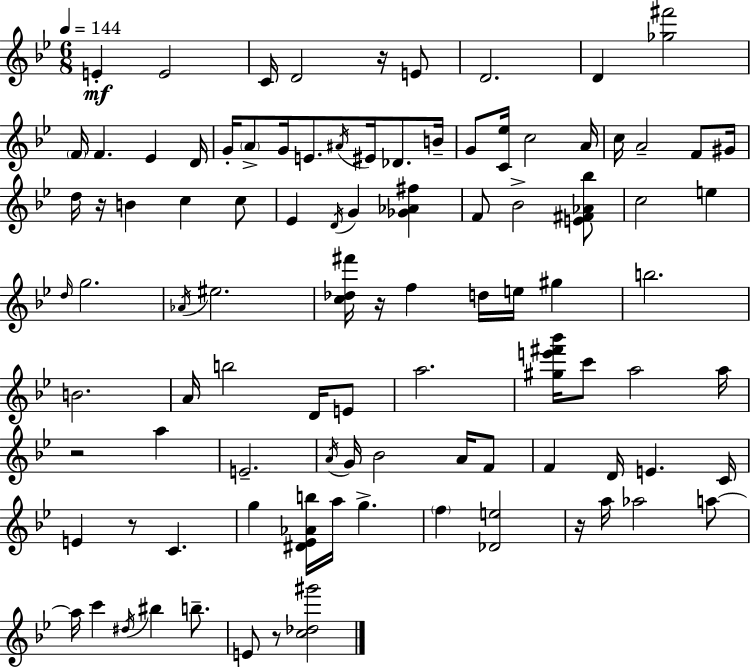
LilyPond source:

{
  \clef treble
  \numericTimeSignature
  \time 6/8
  \key g \minor
  \tempo 4 = 144
  e'4-.\mf e'2 | c'16 d'2 r16 e'8 | d'2. | d'4 <ges'' fis'''>2 | \break \parenthesize f'16 f'4. ees'4 d'16 | g'16-. \parenthesize a'8-> g'16 e'8. \acciaccatura { ais'16 } eis'16 des'8. b'16-- | g'8 <c' ees''>16 c''2 a'16 | c''16 a'2-- f'8 gis'16 | \break d''16 r16 b'4 c''4 c''8 | ees'4 \acciaccatura { d'16 } g'4 <ges' aes' fis''>4 | f'8 bes'2-> <e' fis' aes' bes''>8 | c''2 e''4 | \break \grace { d''16 } g''2. | \acciaccatura { aes'16 } eis''2. | <c'' des'' fis'''>16 r16 f''4 d''16 e''16 gis''4 | b''2. | \break b'2. | a'16 b''2 d'16 e'8 | a''2. | <gis'' e''' fis''' bes'''>16 c'''8 a''2 a''16 | \break r2 a''4 | e'2.-- | \acciaccatura { a'16 } g'16 bes'2 a'16 f'8 | f'4 d'16 e'4. c'16 | \break e'4 r8 c'4. | g''4 <dis' ees' aes' b''>16 a''16 g''4.-> | \parenthesize f''4 <des' e''>2 | r16 a''16 aes''2 a''8~ | \break a''16 c'''4 \acciaccatura { dis''16 } bis''4 b''8.-- | e'8 r8 <c'' des'' gis'''>2 | \bar "|."
}